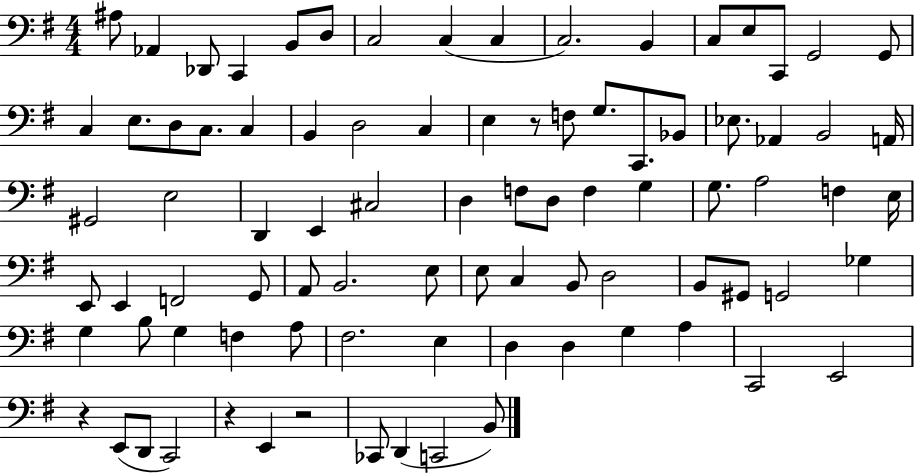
A#3/e Ab2/q Db2/e C2/q B2/e D3/e C3/h C3/q C3/q C3/h. B2/q C3/e E3/e C2/e G2/h G2/e C3/q E3/e. D3/e C3/e. C3/q B2/q D3/h C3/q E3/q R/e F3/e G3/e. C2/e. Bb2/e Eb3/e. Ab2/q B2/h A2/s G#2/h E3/h D2/q E2/q C#3/h D3/q F3/e D3/e F3/q G3/q G3/e. A3/h F3/q E3/s E2/e E2/q F2/h G2/e A2/e B2/h. E3/e E3/e C3/q B2/e D3/h B2/e G#2/e G2/h Gb3/q G3/q B3/e G3/q F3/q A3/e F#3/h. E3/q D3/q D3/q G3/q A3/q C2/h E2/h R/q E2/e D2/e C2/h R/q E2/q R/h Cb2/e D2/q C2/h B2/e